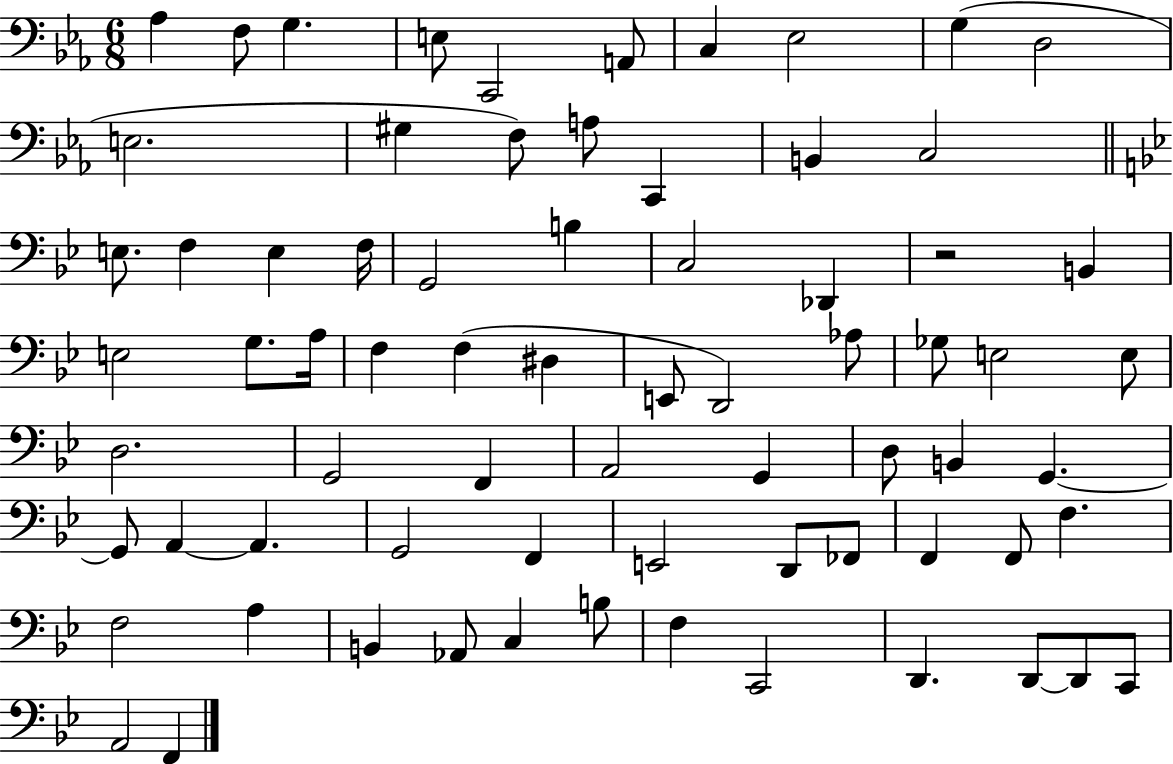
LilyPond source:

{
  \clef bass
  \numericTimeSignature
  \time 6/8
  \key ees \major
  aes4 f8 g4. | e8 c,2 a,8 | c4 ees2 | g4( d2 | \break e2. | gis4 f8) a8 c,4 | b,4 c2 | \bar "||" \break \key bes \major e8. f4 e4 f16 | g,2 b4 | c2 des,4 | r2 b,4 | \break e2 g8. a16 | f4 f4( dis4 | e,8 d,2) aes8 | ges8 e2 e8 | \break d2. | g,2 f,4 | a,2 g,4 | d8 b,4 g,4.~ | \break g,8 a,4~ a,4. | g,2 f,4 | e,2 d,8 fes,8 | f,4 f,8 f4. | \break f2 a4 | b,4 aes,8 c4 b8 | f4 c,2 | d,4. d,8~ d,8 c,8 | \break a,2 f,4 | \bar "|."
}